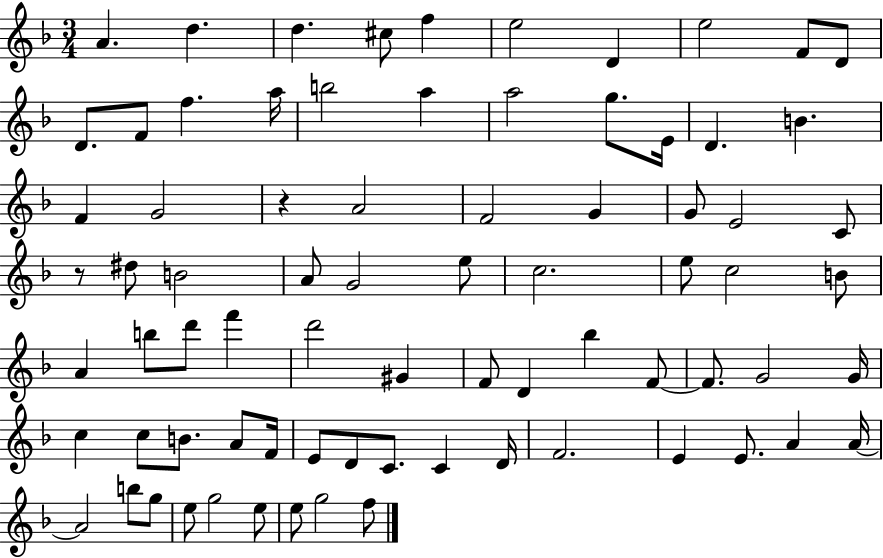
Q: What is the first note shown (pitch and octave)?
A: A4